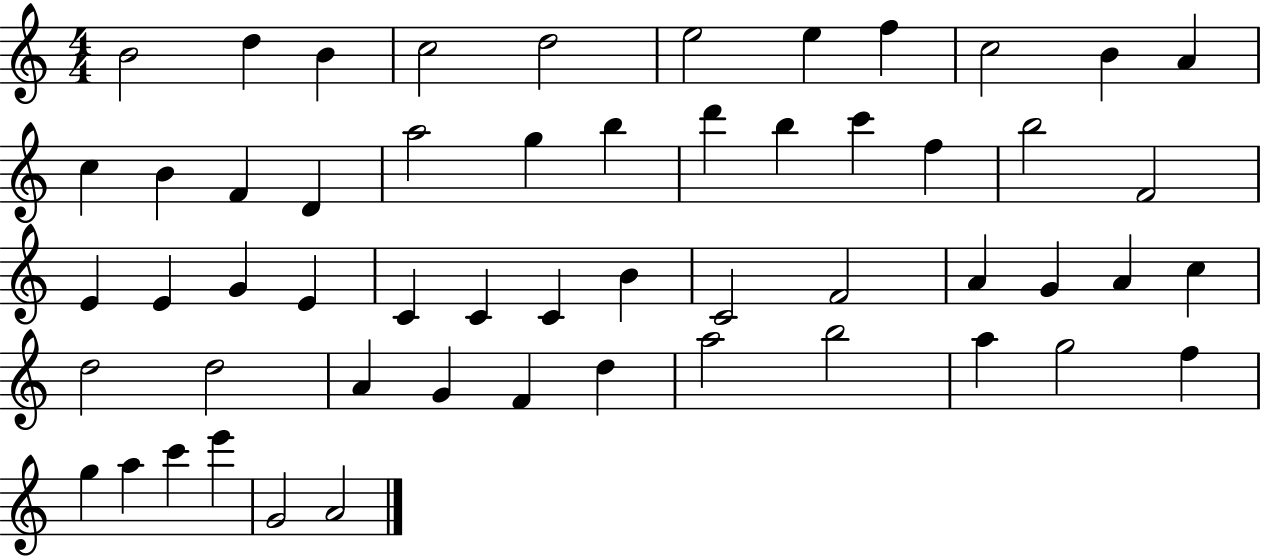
B4/h D5/q B4/q C5/h D5/h E5/h E5/q F5/q C5/h B4/q A4/q C5/q B4/q F4/q D4/q A5/h G5/q B5/q D6/q B5/q C6/q F5/q B5/h F4/h E4/q E4/q G4/q E4/q C4/q C4/q C4/q B4/q C4/h F4/h A4/q G4/q A4/q C5/q D5/h D5/h A4/q G4/q F4/q D5/q A5/h B5/h A5/q G5/h F5/q G5/q A5/q C6/q E6/q G4/h A4/h